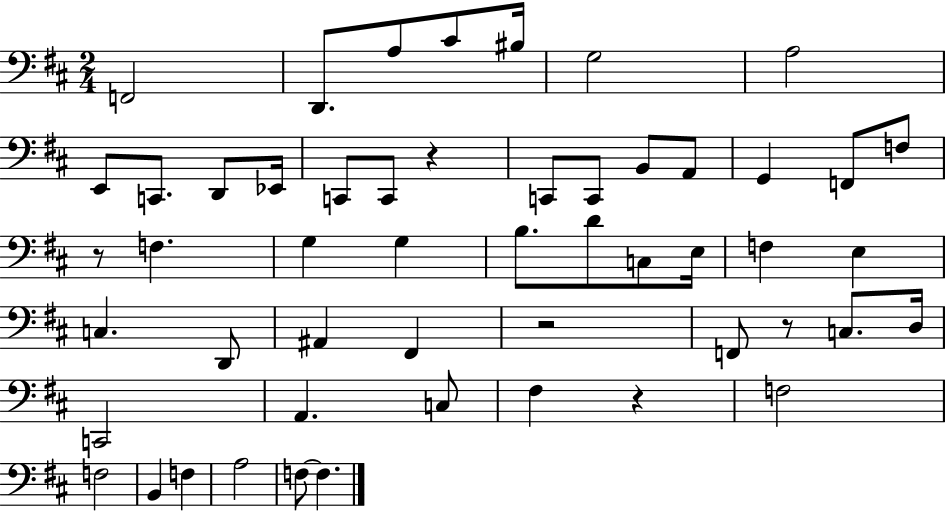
{
  \clef bass
  \numericTimeSignature
  \time 2/4
  \key d \major
  f,2 | d,8. a8 cis'8 bis16 | g2 | a2 | \break e,8 c,8. d,8 ees,16 | c,8 c,8 r4 | c,8 c,8 b,8 a,8 | g,4 f,8 f8 | \break r8 f4. | g4 g4 | b8. d'8 c8 e16 | f4 e4 | \break c4. d,8 | ais,4 fis,4 | r2 | f,8 r8 c8. d16 | \break c,2 | a,4. c8 | fis4 r4 | f2 | \break f2 | b,4 f4 | a2 | f8~ f4. | \break \bar "|."
}